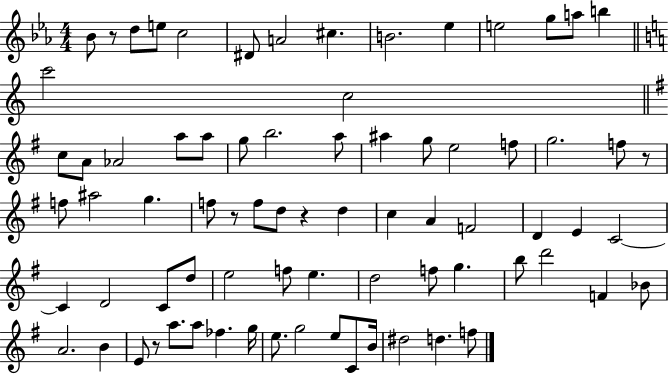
X:1
T:
M:4/4
L:1/8
K:Eb
B z d =e c4 | ^D =A4 ^c3 | =B6 e2 | =e4 g =a =b2 ||
K:C
c'4 c4 ||
K:Em
c A _A4 =a =a | g b6 a | ^a2 g e4 =f | g6 =f z |
=f ^a4 g3 | =f z =f d z2 d2 | c2 A2 =F4 | D2 E2 C4- |
C2 D4 C d | e4 =f e3 | d4 =f g3 | b d'4 =F2 _B |
A6 B2 | E z a3/2 a _f3 g/2 | e3/2 g4 e C B/2 | ^d4 =d3 =f |]